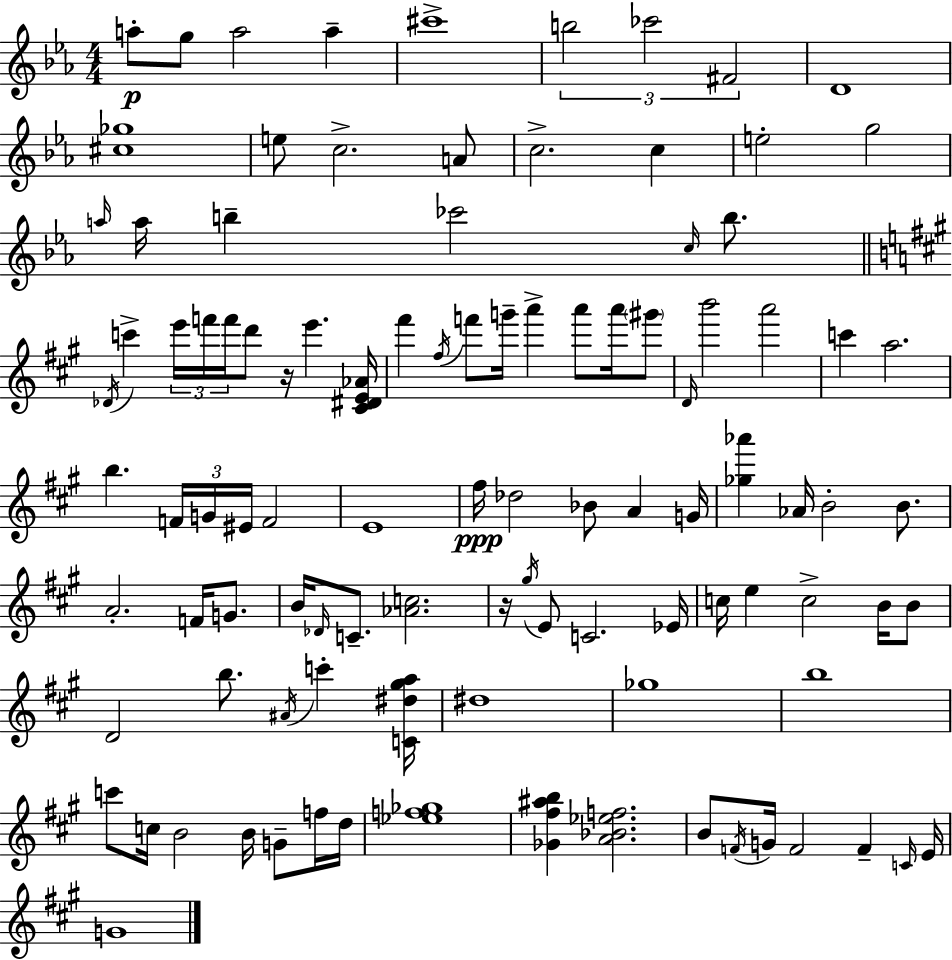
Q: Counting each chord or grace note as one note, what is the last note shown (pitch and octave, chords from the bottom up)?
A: G4